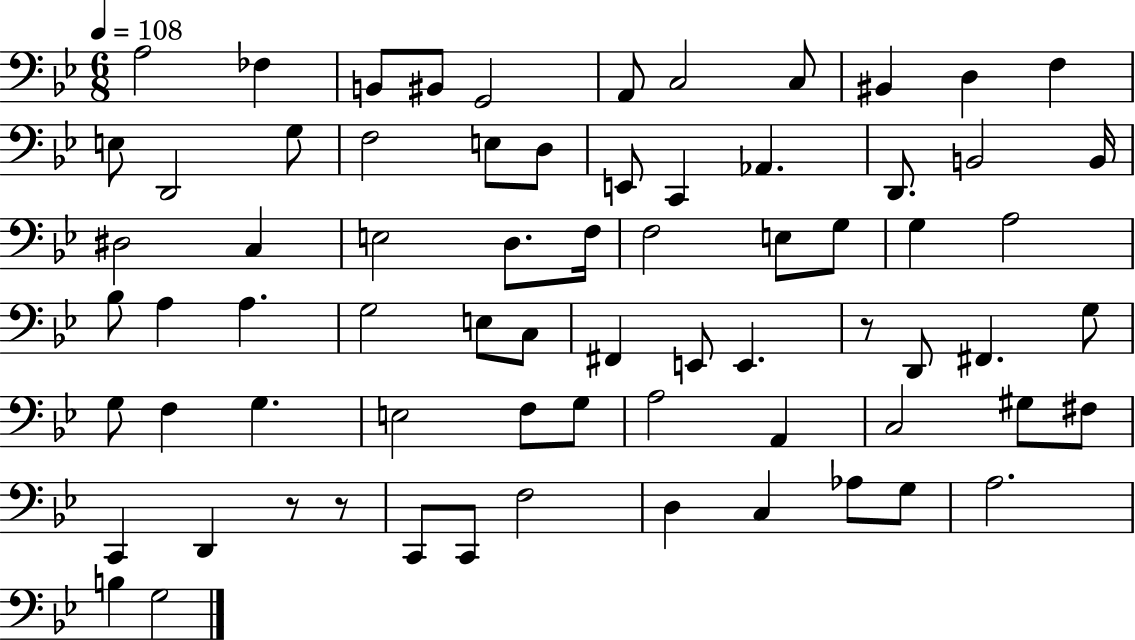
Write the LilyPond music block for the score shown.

{
  \clef bass
  \numericTimeSignature
  \time 6/8
  \key bes \major
  \tempo 4 = 108
  a2 fes4 | b,8 bis,8 g,2 | a,8 c2 c8 | bis,4 d4 f4 | \break e8 d,2 g8 | f2 e8 d8 | e,8 c,4 aes,4. | d,8. b,2 b,16 | \break dis2 c4 | e2 d8. f16 | f2 e8 g8 | g4 a2 | \break bes8 a4 a4. | g2 e8 c8 | fis,4 e,8 e,4. | r8 d,8 fis,4. g8 | \break g8 f4 g4. | e2 f8 g8 | a2 a,4 | c2 gis8 fis8 | \break c,4 d,4 r8 r8 | c,8 c,8 f2 | d4 c4 aes8 g8 | a2. | \break b4 g2 | \bar "|."
}